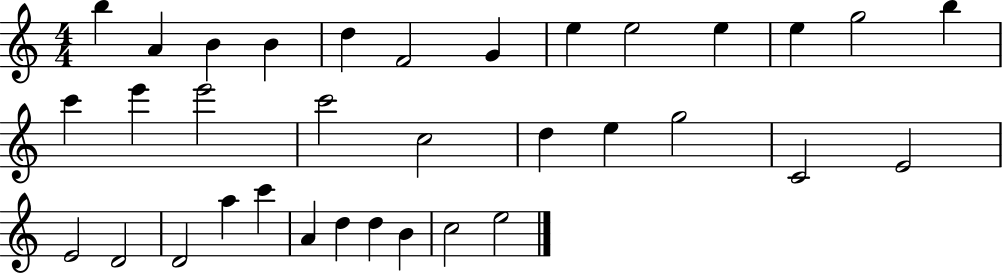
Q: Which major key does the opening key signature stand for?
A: C major